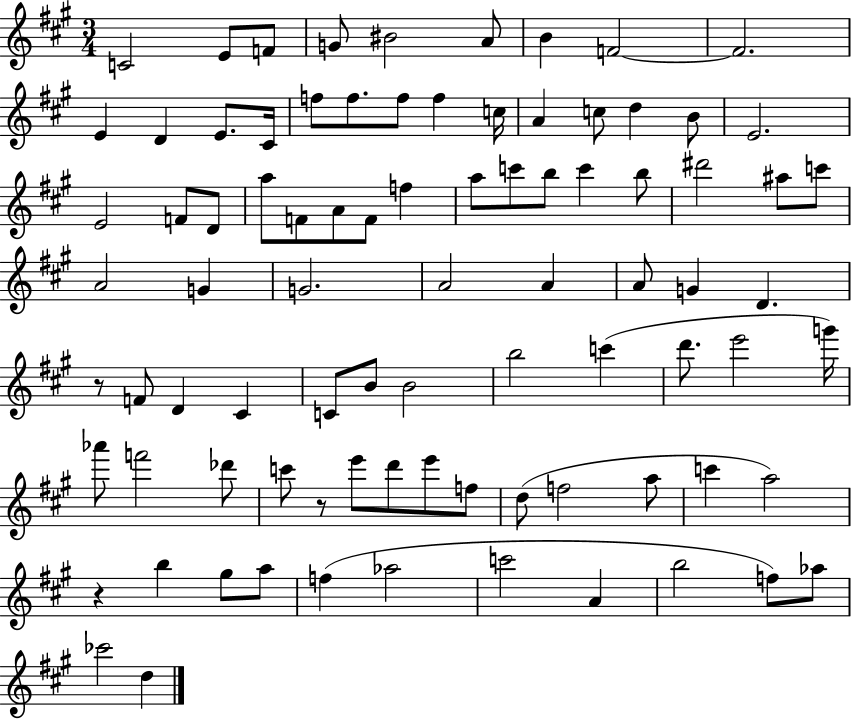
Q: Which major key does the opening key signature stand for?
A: A major